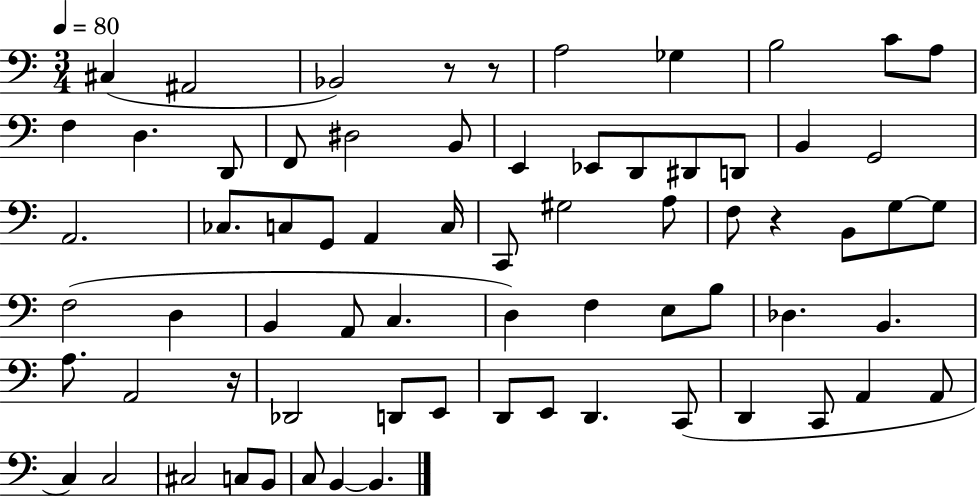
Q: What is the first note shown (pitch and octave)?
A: C#3